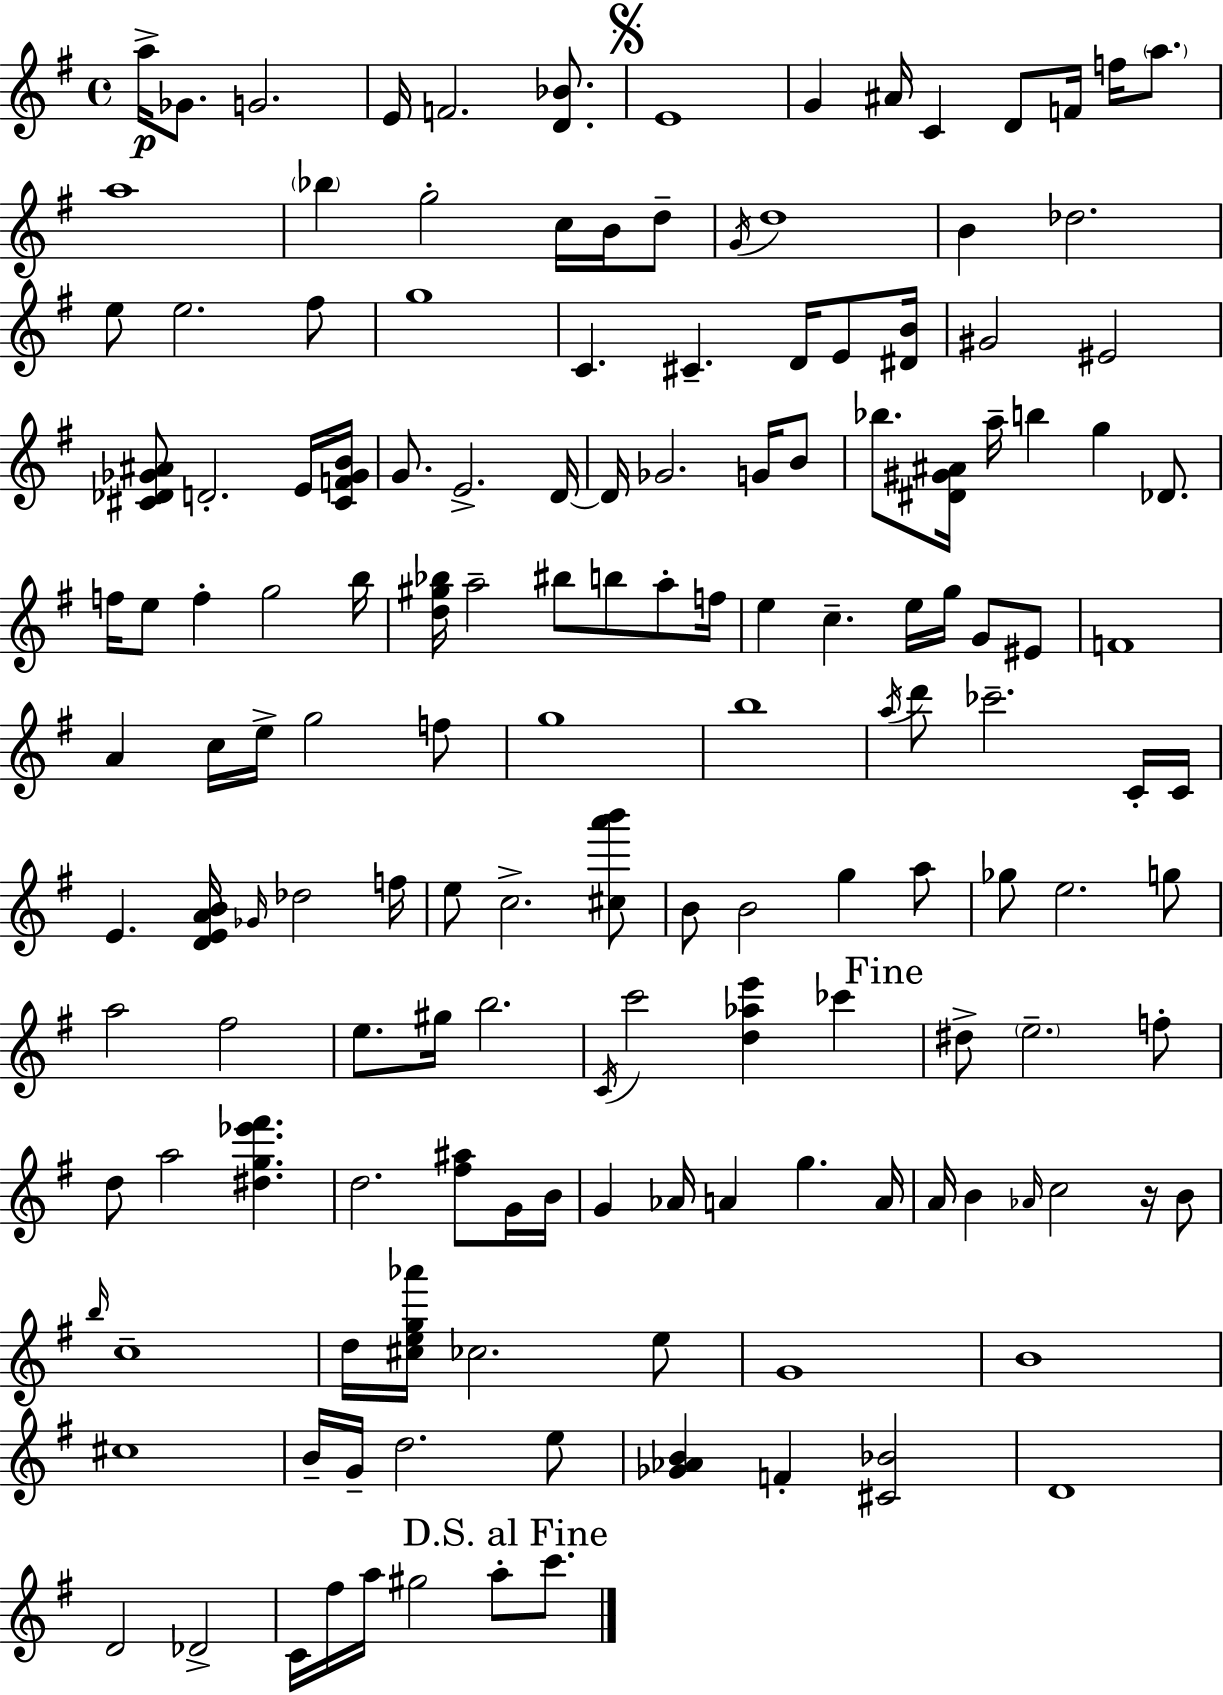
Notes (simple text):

A5/s Gb4/e. G4/h. E4/s F4/h. [D4,Bb4]/e. E4/w G4/q A#4/s C4/q D4/e F4/s F5/s A5/e. A5/w Bb5/q G5/h C5/s B4/s D5/e {G4/s} D5/w B4/q Db5/h. E5/e E5/h. F#5/e G5/w C4/q. C#4/q. D4/s E4/e [D#4,B4]/s G#4/h E#4/h [C#4,Db4,Gb4,A#4]/e D4/h. E4/s [C#4,F4,Gb4,B4]/s G4/e. E4/h. D4/s D4/s Gb4/h. G4/s B4/e Bb5/e. [D#4,G#4,A#4]/s A5/s B5/q G5/q Db4/e. F5/s E5/e F5/q G5/h B5/s [D5,G#5,Bb5]/s A5/h B#5/e B5/e A5/e F5/s E5/q C5/q. E5/s G5/s G4/e E#4/e F4/w A4/q C5/s E5/s G5/h F5/e G5/w B5/w {A5/s} D6/e Cb6/h. C4/s C4/s E4/q. [D4,E4,A4,B4]/s {Gb4/s} Db5/h F5/s E5/e C5/h. [C#5,A6,B6]/e B4/e B4/h G5/q A5/e Gb5/e E5/h. G5/e A5/h F#5/h E5/e. G#5/s B5/h. {C4/s} C6/h [D5,Ab5,E6]/q Cb6/q D#5/e E5/h. F5/e D5/e A5/h [D#5,G5,Eb6,F#6]/q. D5/h. [F#5,A#5]/e G4/s B4/s G4/q Ab4/s A4/q G5/q. A4/s A4/s B4/q {Ab4/s} C5/h R/s B4/e {B5/s} C5/w D5/s [C#5,E5,G5,Ab6]/s Cb5/h. E5/e G4/w B4/w C#5/w B4/s G4/s D5/h. E5/e [Gb4,Ab4,B4]/q F4/q [C#4,Bb4]/h D4/w D4/h Db4/h C4/s F#5/s A5/s G#5/h A5/e C6/e.